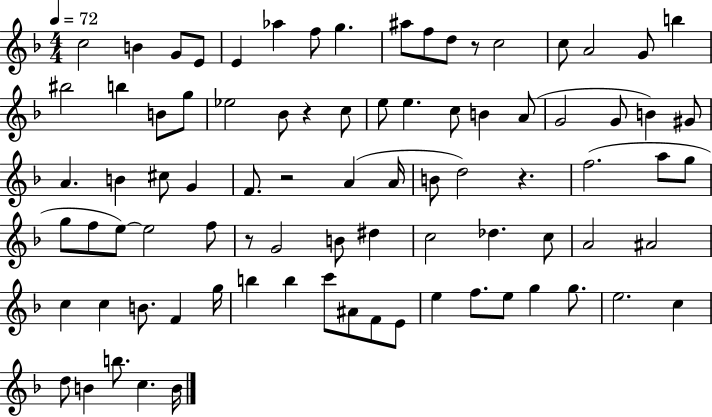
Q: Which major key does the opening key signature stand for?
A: F major